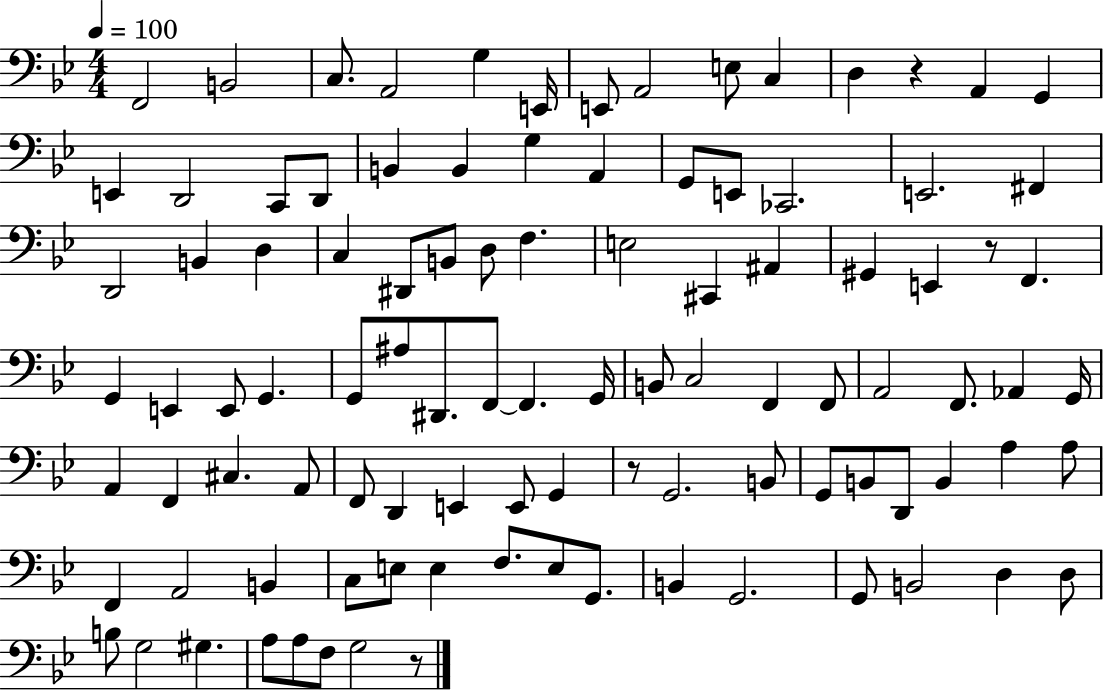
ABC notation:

X:1
T:
M:4/4
L:1/8
Q:1/4=100
K:Bb clef=bass
F,,4 =B,,4 | C,3/2 A,,4 G,2 =E,,/2 | =E,, A,,4 =E, C,2 | D,2 z2 A,,2 G,,2 |
=E,,2 D,,4 C,, D,, | =B,,2 =B,,2 G,2 A,,2 | G,, =E,, _C,,6 | =E,,6 ^F,,2 |
D,,4 =B,,2 D,2 | C,2 ^D,, =B,, =D, F,3 | =E,4 ^C,,2 ^A,,2 | ^G,,2 =E,,2 z F,,3 |
G,,2 =E,,2 =E,, G,,3 | G,, ^A, ^D,,3/2 F,,- F,,3 G,,/2 | =B,, C,4 F,,2 F,, | A,,4 F,,3/2 _A,,2 G,,/2 |
A,,2 F,,2 ^C,3 A,, | F,, D,,2 =E,,2 =E,, G,,2 | z G,,6 =B,, | G,, =B,, D,, =B,,2 A,2 A, |
F,,2 A,,4 =B,,2 | C, =E, =E,2 F,3/2 =E, G,,3/2 | =B,,2 G,,6 | G,, =B,,4 D,2 D, |
=B, G,4 ^G,3 | A, A, F, G,4 z |]